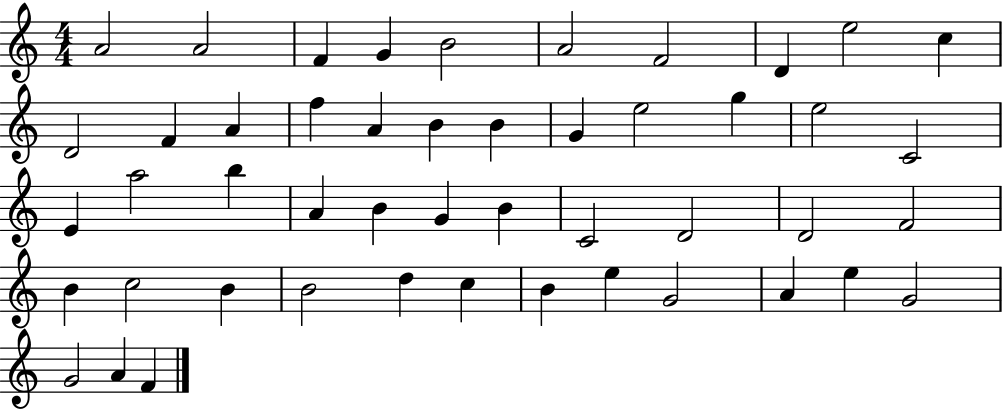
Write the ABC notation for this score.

X:1
T:
M:4/4
L:1/8
K:C
A4 A4 | F2 G2 B4 | A4 F4 | D2 e4 c2 |
D4 F2 A2 | f2 A2 B2 B2 | G2 e4 g2 | e4 C4 |
E2 a4 b2 | A2 B2 G2 B2 | C4 D4 | D4 F4 |
B2 c4 B2 | B4 d2 c2 | B2 e2 G4 | A2 e2 G4 |
G4 A2 F2 |]